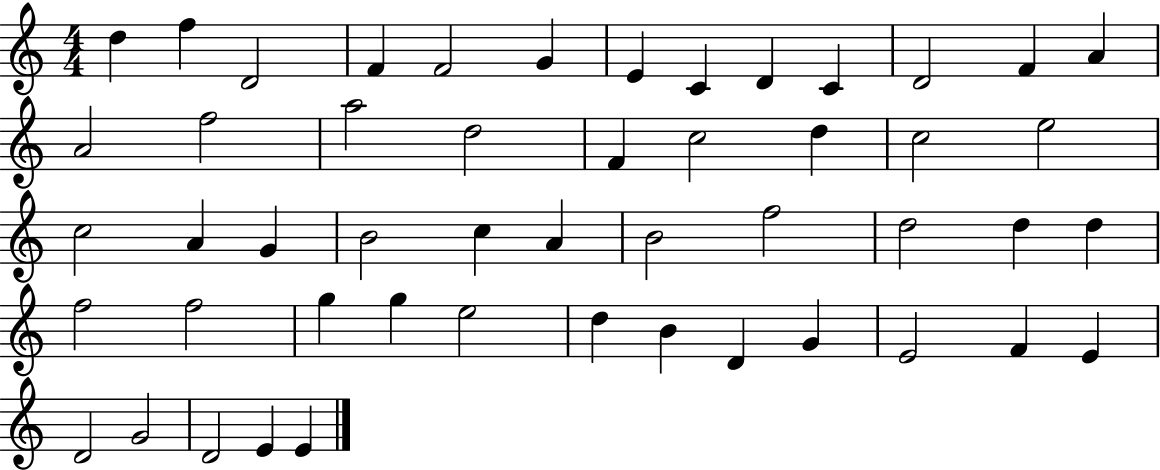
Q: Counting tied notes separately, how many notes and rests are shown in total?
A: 50